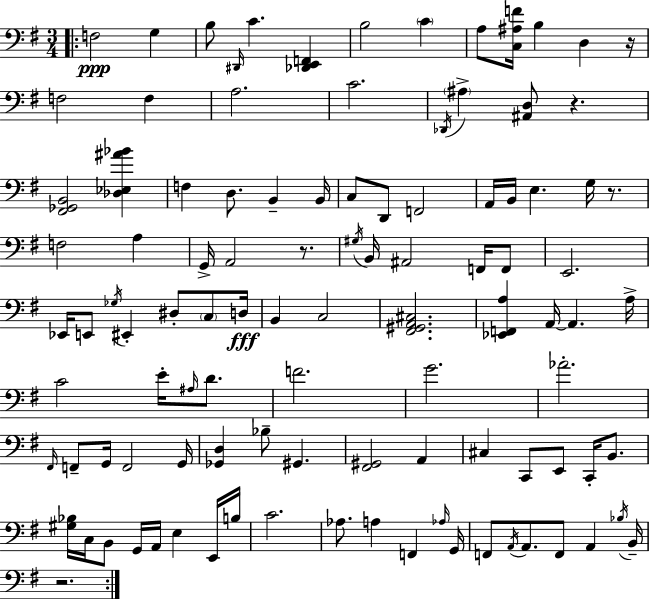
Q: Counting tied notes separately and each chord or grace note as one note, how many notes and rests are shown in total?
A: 104